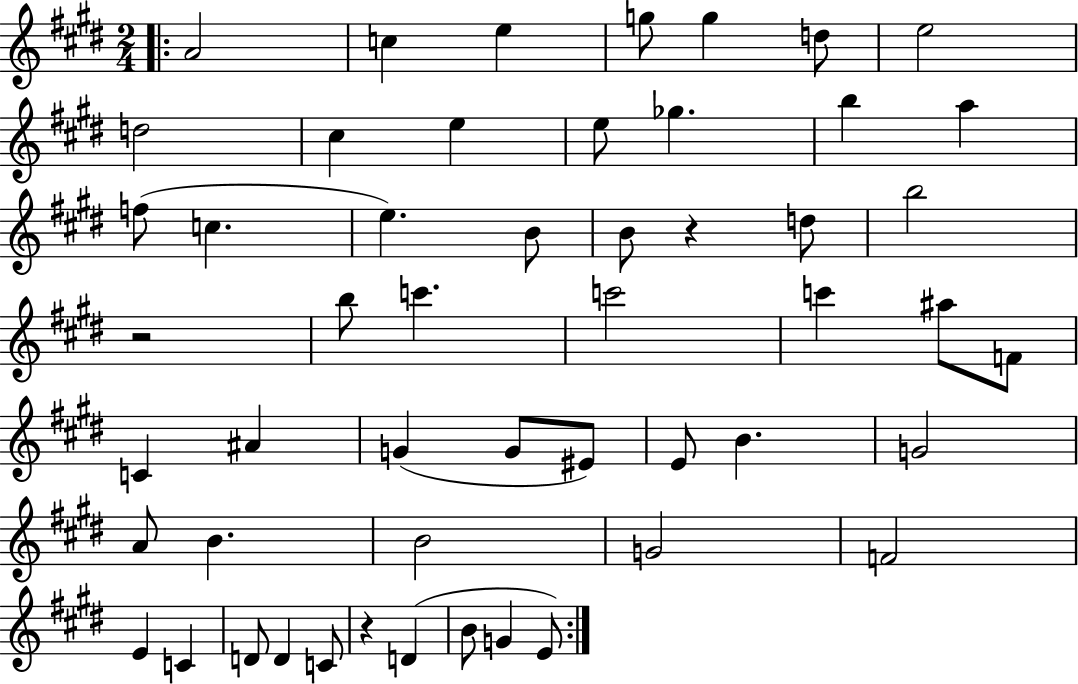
A4/h C5/q E5/q G5/e G5/q D5/e E5/h D5/h C#5/q E5/q E5/e Gb5/q. B5/q A5/q F5/e C5/q. E5/q. B4/e B4/e R/q D5/e B5/h R/h B5/e C6/q. C6/h C6/q A#5/e F4/e C4/q A#4/q G4/q G4/e E#4/e E4/e B4/q. G4/h A4/e B4/q. B4/h G4/h F4/h E4/q C4/q D4/e D4/q C4/e R/q D4/q B4/e G4/q E4/e